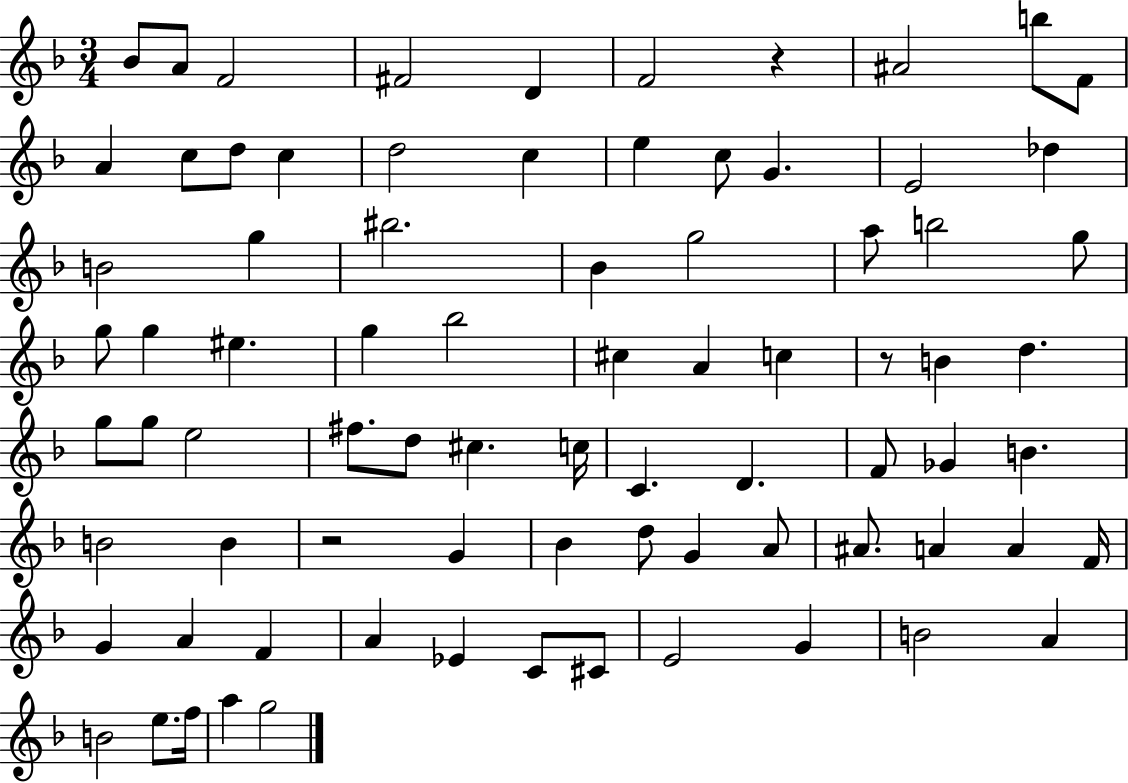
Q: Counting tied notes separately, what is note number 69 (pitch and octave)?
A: E4